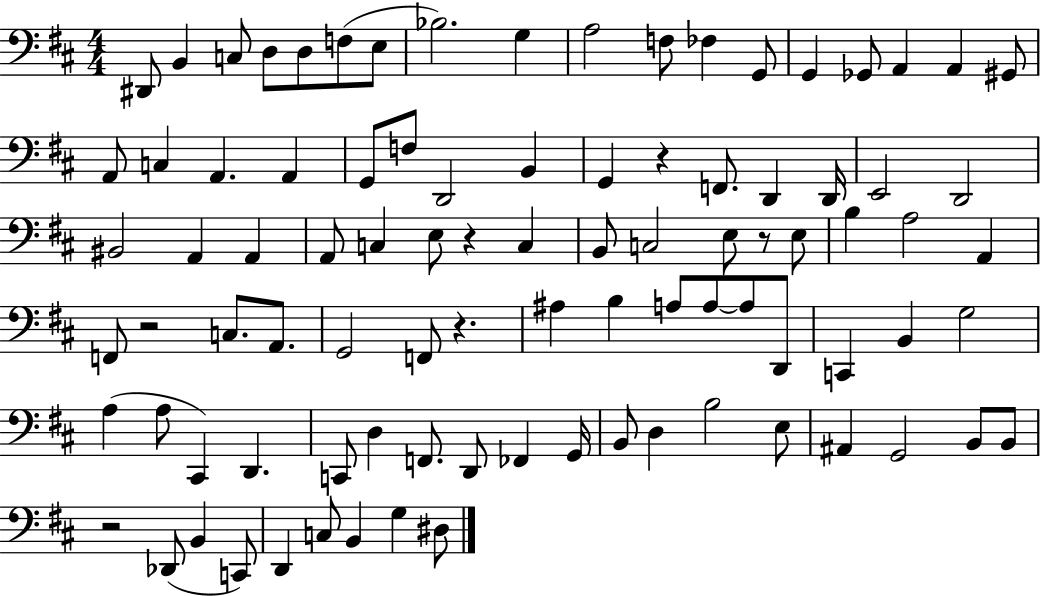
D#2/e B2/q C3/e D3/e D3/e F3/e E3/e Bb3/h. G3/q A3/h F3/e Fb3/q G2/e G2/q Gb2/e A2/q A2/q G#2/e A2/e C3/q A2/q. A2/q G2/e F3/e D2/h B2/q G2/q R/q F2/e. D2/q D2/s E2/h D2/h B#2/h A2/q A2/q A2/e C3/q E3/e R/q C3/q B2/e C3/h E3/e R/e E3/e B3/q A3/h A2/q F2/e R/h C3/e. A2/e. G2/h F2/e R/q. A#3/q B3/q A3/e A3/e A3/e D2/e C2/q B2/q G3/h A3/q A3/e C#2/q D2/q. C2/e D3/q F2/e. D2/e Fb2/q G2/s B2/e D3/q B3/h E3/e A#2/q G2/h B2/e B2/e R/h Db2/e B2/q C2/e D2/q C3/e B2/q G3/q D#3/e